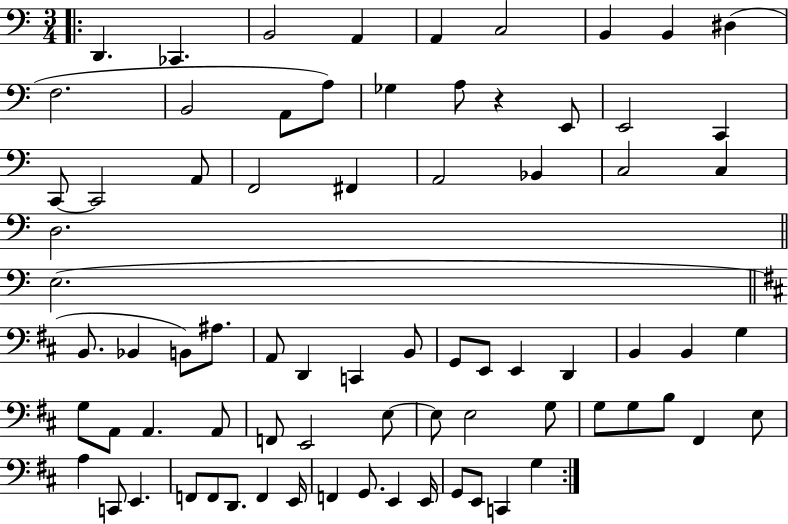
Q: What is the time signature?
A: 3/4